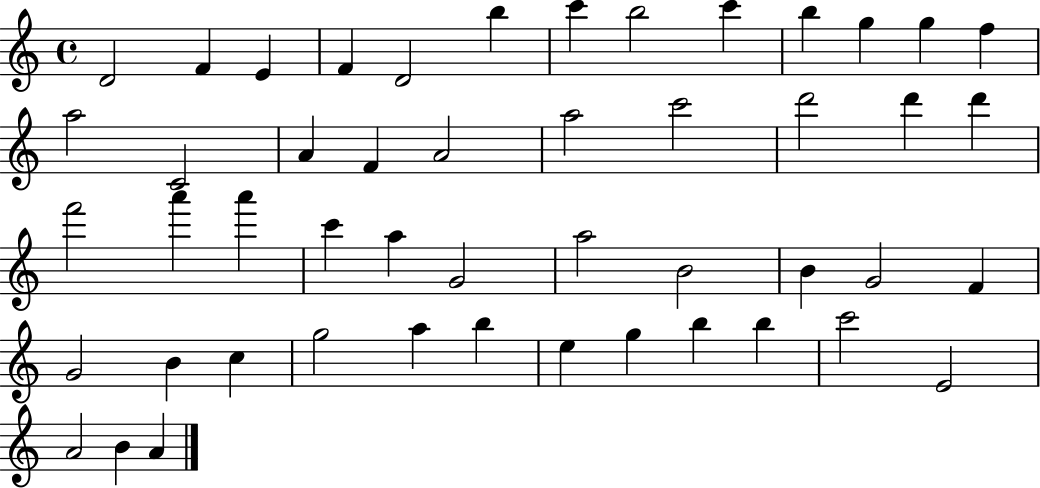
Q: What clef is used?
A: treble